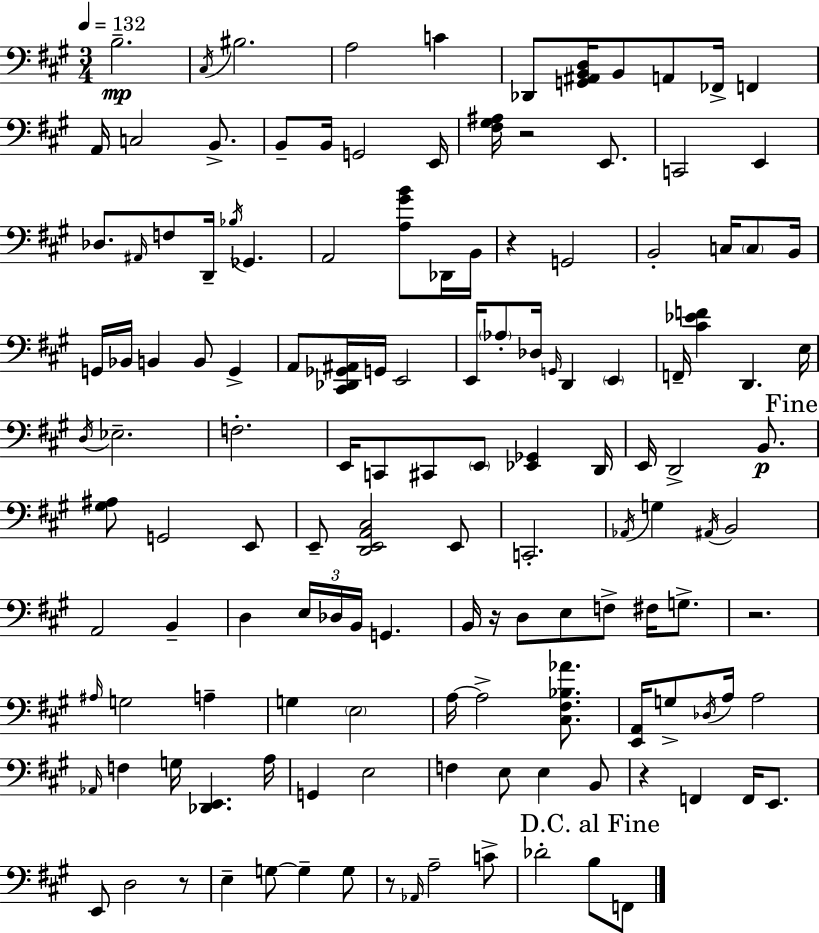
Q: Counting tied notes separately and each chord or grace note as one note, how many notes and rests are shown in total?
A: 138